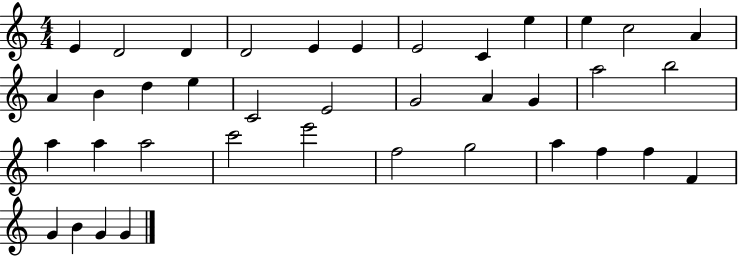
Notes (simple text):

E4/q D4/h D4/q D4/h E4/q E4/q E4/h C4/q E5/q E5/q C5/h A4/q A4/q B4/q D5/q E5/q C4/h E4/h G4/h A4/q G4/q A5/h B5/h A5/q A5/q A5/h C6/h E6/h F5/h G5/h A5/q F5/q F5/q F4/q G4/q B4/q G4/q G4/q